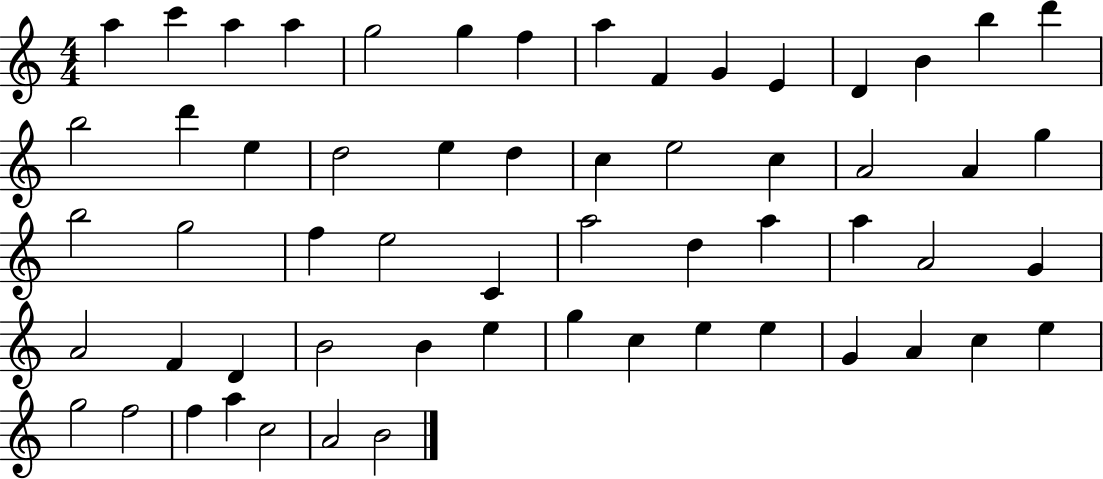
{
  \clef treble
  \numericTimeSignature
  \time 4/4
  \key c \major
  a''4 c'''4 a''4 a''4 | g''2 g''4 f''4 | a''4 f'4 g'4 e'4 | d'4 b'4 b''4 d'''4 | \break b''2 d'''4 e''4 | d''2 e''4 d''4 | c''4 e''2 c''4 | a'2 a'4 g''4 | \break b''2 g''2 | f''4 e''2 c'4 | a''2 d''4 a''4 | a''4 a'2 g'4 | \break a'2 f'4 d'4 | b'2 b'4 e''4 | g''4 c''4 e''4 e''4 | g'4 a'4 c''4 e''4 | \break g''2 f''2 | f''4 a''4 c''2 | a'2 b'2 | \bar "|."
}